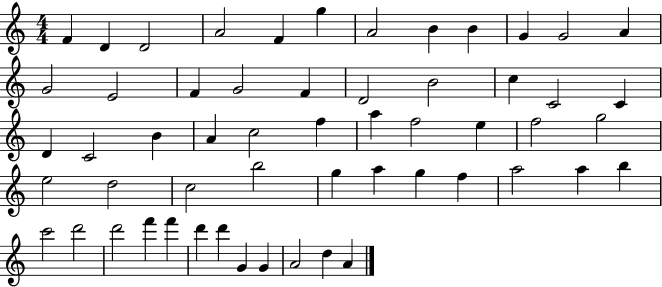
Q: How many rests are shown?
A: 0